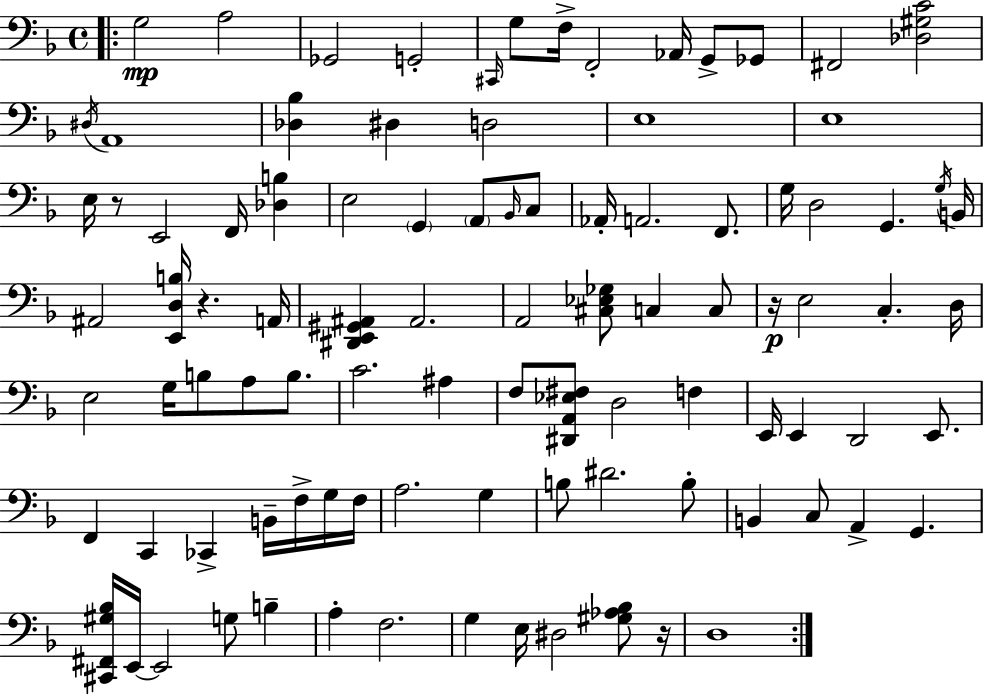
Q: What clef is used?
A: bass